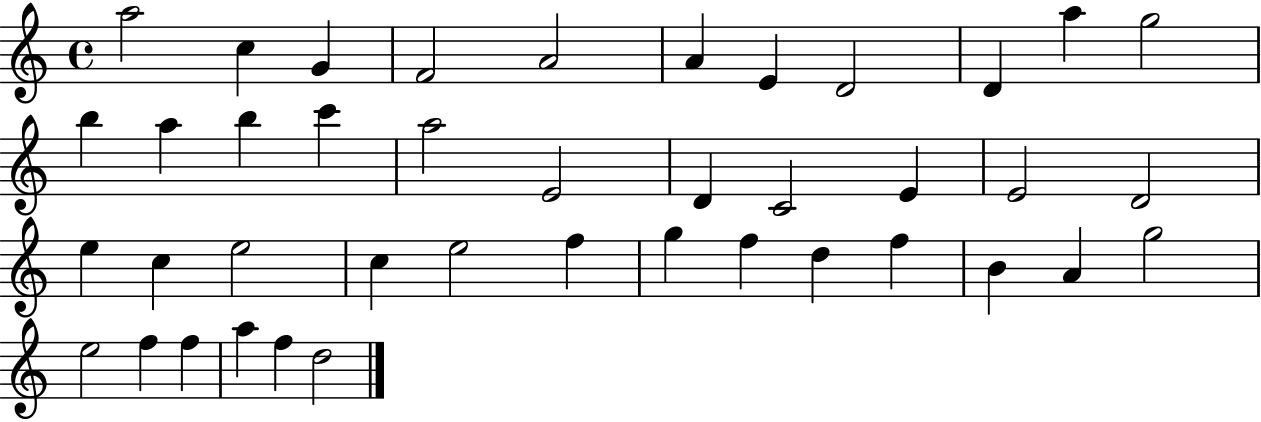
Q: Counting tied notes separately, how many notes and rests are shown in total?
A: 41